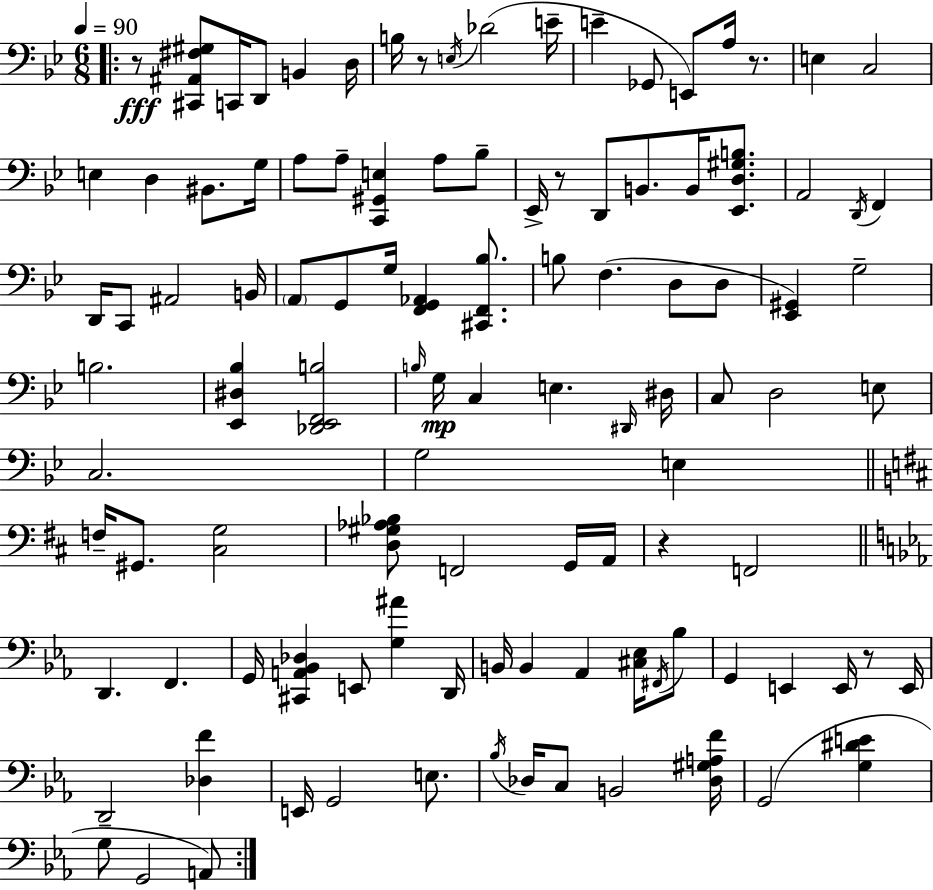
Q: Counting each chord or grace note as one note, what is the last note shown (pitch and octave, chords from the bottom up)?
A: A2